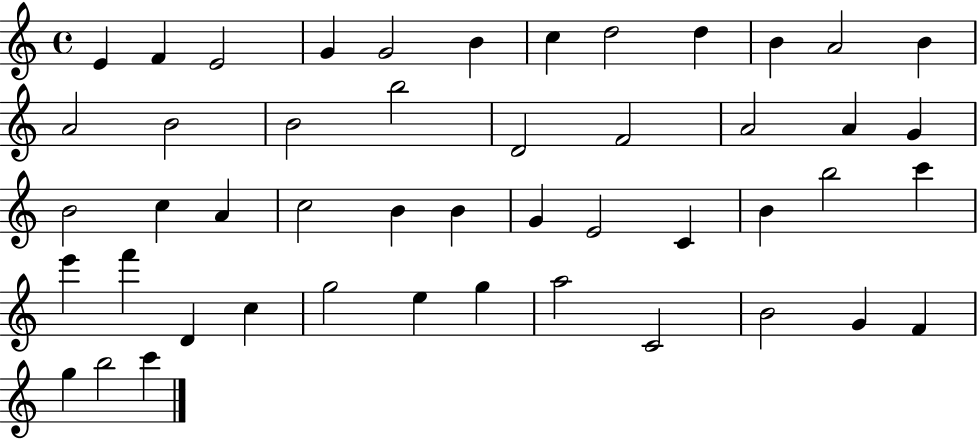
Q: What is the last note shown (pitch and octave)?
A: C6